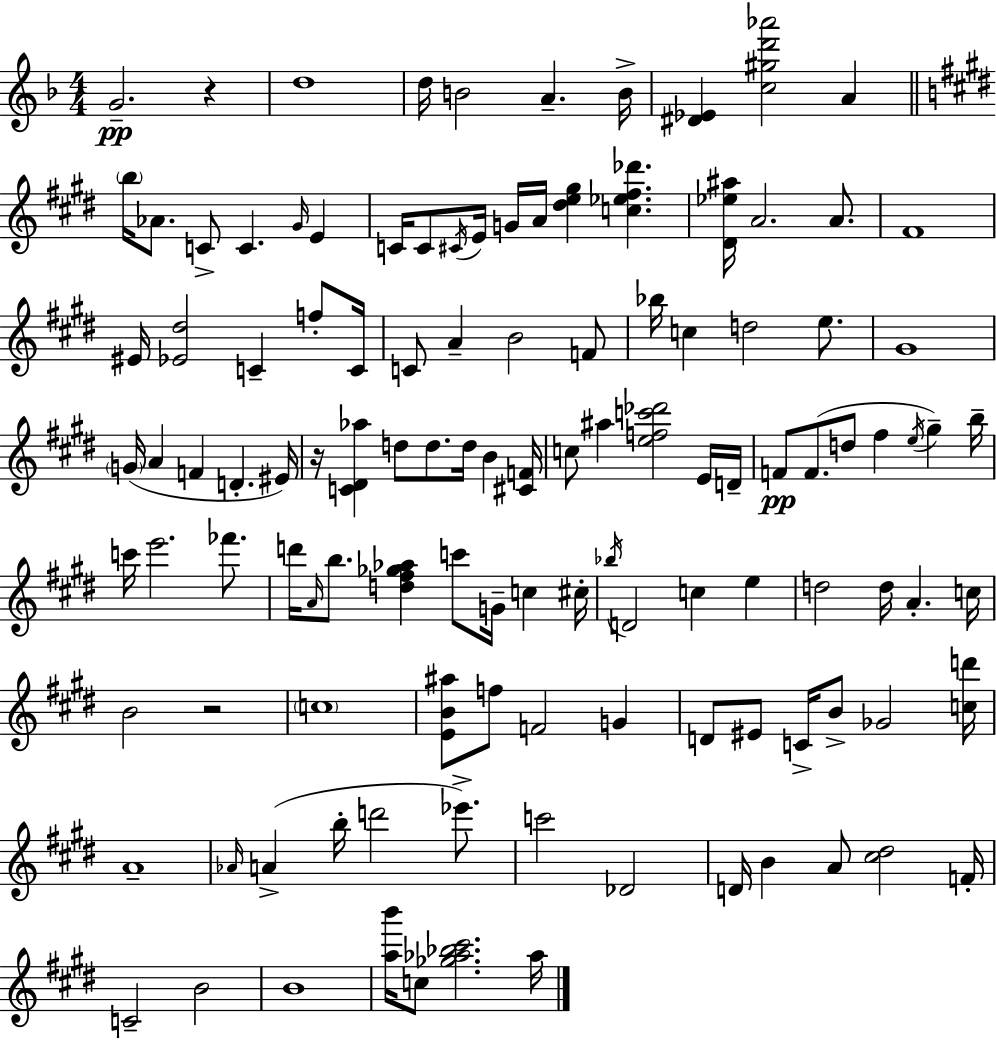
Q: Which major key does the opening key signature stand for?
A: F major